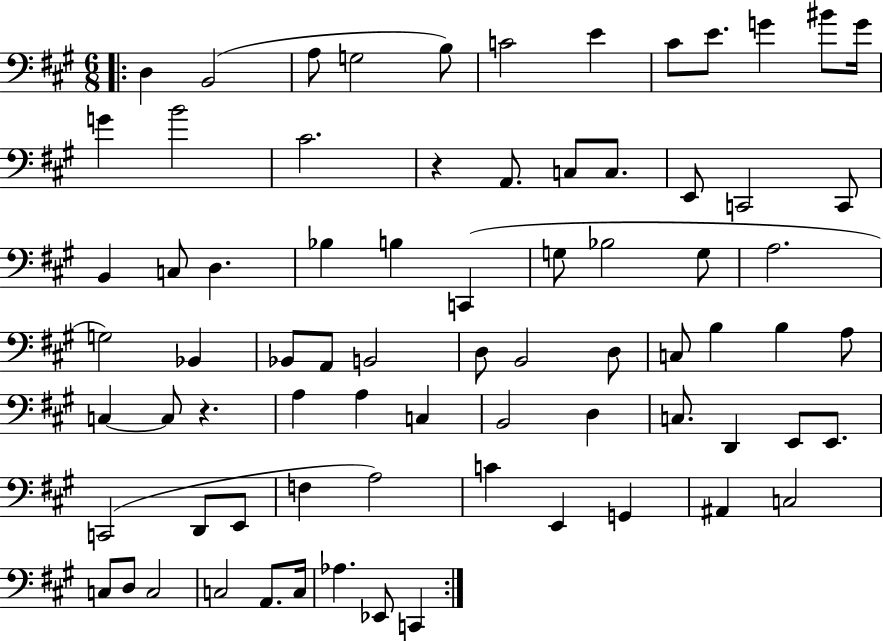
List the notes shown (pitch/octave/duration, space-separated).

D3/q B2/h A3/e G3/h B3/e C4/h E4/q C#4/e E4/e. G4/q B#4/e G4/s G4/q B4/h C#4/h. R/q A2/e. C3/e C3/e. E2/e C2/h C2/e B2/q C3/e D3/q. Bb3/q B3/q C2/q G3/e Bb3/h G3/e A3/h. G3/h Bb2/q Bb2/e A2/e B2/h D3/e B2/h D3/e C3/e B3/q B3/q A3/e C3/q C3/e R/q. A3/q A3/q C3/q B2/h D3/q C3/e. D2/q E2/e E2/e. C2/h D2/e E2/e F3/q A3/h C4/q E2/q G2/q A#2/q C3/h C3/e D3/e C3/h C3/h A2/e. C3/s Ab3/q. Eb2/e C2/q